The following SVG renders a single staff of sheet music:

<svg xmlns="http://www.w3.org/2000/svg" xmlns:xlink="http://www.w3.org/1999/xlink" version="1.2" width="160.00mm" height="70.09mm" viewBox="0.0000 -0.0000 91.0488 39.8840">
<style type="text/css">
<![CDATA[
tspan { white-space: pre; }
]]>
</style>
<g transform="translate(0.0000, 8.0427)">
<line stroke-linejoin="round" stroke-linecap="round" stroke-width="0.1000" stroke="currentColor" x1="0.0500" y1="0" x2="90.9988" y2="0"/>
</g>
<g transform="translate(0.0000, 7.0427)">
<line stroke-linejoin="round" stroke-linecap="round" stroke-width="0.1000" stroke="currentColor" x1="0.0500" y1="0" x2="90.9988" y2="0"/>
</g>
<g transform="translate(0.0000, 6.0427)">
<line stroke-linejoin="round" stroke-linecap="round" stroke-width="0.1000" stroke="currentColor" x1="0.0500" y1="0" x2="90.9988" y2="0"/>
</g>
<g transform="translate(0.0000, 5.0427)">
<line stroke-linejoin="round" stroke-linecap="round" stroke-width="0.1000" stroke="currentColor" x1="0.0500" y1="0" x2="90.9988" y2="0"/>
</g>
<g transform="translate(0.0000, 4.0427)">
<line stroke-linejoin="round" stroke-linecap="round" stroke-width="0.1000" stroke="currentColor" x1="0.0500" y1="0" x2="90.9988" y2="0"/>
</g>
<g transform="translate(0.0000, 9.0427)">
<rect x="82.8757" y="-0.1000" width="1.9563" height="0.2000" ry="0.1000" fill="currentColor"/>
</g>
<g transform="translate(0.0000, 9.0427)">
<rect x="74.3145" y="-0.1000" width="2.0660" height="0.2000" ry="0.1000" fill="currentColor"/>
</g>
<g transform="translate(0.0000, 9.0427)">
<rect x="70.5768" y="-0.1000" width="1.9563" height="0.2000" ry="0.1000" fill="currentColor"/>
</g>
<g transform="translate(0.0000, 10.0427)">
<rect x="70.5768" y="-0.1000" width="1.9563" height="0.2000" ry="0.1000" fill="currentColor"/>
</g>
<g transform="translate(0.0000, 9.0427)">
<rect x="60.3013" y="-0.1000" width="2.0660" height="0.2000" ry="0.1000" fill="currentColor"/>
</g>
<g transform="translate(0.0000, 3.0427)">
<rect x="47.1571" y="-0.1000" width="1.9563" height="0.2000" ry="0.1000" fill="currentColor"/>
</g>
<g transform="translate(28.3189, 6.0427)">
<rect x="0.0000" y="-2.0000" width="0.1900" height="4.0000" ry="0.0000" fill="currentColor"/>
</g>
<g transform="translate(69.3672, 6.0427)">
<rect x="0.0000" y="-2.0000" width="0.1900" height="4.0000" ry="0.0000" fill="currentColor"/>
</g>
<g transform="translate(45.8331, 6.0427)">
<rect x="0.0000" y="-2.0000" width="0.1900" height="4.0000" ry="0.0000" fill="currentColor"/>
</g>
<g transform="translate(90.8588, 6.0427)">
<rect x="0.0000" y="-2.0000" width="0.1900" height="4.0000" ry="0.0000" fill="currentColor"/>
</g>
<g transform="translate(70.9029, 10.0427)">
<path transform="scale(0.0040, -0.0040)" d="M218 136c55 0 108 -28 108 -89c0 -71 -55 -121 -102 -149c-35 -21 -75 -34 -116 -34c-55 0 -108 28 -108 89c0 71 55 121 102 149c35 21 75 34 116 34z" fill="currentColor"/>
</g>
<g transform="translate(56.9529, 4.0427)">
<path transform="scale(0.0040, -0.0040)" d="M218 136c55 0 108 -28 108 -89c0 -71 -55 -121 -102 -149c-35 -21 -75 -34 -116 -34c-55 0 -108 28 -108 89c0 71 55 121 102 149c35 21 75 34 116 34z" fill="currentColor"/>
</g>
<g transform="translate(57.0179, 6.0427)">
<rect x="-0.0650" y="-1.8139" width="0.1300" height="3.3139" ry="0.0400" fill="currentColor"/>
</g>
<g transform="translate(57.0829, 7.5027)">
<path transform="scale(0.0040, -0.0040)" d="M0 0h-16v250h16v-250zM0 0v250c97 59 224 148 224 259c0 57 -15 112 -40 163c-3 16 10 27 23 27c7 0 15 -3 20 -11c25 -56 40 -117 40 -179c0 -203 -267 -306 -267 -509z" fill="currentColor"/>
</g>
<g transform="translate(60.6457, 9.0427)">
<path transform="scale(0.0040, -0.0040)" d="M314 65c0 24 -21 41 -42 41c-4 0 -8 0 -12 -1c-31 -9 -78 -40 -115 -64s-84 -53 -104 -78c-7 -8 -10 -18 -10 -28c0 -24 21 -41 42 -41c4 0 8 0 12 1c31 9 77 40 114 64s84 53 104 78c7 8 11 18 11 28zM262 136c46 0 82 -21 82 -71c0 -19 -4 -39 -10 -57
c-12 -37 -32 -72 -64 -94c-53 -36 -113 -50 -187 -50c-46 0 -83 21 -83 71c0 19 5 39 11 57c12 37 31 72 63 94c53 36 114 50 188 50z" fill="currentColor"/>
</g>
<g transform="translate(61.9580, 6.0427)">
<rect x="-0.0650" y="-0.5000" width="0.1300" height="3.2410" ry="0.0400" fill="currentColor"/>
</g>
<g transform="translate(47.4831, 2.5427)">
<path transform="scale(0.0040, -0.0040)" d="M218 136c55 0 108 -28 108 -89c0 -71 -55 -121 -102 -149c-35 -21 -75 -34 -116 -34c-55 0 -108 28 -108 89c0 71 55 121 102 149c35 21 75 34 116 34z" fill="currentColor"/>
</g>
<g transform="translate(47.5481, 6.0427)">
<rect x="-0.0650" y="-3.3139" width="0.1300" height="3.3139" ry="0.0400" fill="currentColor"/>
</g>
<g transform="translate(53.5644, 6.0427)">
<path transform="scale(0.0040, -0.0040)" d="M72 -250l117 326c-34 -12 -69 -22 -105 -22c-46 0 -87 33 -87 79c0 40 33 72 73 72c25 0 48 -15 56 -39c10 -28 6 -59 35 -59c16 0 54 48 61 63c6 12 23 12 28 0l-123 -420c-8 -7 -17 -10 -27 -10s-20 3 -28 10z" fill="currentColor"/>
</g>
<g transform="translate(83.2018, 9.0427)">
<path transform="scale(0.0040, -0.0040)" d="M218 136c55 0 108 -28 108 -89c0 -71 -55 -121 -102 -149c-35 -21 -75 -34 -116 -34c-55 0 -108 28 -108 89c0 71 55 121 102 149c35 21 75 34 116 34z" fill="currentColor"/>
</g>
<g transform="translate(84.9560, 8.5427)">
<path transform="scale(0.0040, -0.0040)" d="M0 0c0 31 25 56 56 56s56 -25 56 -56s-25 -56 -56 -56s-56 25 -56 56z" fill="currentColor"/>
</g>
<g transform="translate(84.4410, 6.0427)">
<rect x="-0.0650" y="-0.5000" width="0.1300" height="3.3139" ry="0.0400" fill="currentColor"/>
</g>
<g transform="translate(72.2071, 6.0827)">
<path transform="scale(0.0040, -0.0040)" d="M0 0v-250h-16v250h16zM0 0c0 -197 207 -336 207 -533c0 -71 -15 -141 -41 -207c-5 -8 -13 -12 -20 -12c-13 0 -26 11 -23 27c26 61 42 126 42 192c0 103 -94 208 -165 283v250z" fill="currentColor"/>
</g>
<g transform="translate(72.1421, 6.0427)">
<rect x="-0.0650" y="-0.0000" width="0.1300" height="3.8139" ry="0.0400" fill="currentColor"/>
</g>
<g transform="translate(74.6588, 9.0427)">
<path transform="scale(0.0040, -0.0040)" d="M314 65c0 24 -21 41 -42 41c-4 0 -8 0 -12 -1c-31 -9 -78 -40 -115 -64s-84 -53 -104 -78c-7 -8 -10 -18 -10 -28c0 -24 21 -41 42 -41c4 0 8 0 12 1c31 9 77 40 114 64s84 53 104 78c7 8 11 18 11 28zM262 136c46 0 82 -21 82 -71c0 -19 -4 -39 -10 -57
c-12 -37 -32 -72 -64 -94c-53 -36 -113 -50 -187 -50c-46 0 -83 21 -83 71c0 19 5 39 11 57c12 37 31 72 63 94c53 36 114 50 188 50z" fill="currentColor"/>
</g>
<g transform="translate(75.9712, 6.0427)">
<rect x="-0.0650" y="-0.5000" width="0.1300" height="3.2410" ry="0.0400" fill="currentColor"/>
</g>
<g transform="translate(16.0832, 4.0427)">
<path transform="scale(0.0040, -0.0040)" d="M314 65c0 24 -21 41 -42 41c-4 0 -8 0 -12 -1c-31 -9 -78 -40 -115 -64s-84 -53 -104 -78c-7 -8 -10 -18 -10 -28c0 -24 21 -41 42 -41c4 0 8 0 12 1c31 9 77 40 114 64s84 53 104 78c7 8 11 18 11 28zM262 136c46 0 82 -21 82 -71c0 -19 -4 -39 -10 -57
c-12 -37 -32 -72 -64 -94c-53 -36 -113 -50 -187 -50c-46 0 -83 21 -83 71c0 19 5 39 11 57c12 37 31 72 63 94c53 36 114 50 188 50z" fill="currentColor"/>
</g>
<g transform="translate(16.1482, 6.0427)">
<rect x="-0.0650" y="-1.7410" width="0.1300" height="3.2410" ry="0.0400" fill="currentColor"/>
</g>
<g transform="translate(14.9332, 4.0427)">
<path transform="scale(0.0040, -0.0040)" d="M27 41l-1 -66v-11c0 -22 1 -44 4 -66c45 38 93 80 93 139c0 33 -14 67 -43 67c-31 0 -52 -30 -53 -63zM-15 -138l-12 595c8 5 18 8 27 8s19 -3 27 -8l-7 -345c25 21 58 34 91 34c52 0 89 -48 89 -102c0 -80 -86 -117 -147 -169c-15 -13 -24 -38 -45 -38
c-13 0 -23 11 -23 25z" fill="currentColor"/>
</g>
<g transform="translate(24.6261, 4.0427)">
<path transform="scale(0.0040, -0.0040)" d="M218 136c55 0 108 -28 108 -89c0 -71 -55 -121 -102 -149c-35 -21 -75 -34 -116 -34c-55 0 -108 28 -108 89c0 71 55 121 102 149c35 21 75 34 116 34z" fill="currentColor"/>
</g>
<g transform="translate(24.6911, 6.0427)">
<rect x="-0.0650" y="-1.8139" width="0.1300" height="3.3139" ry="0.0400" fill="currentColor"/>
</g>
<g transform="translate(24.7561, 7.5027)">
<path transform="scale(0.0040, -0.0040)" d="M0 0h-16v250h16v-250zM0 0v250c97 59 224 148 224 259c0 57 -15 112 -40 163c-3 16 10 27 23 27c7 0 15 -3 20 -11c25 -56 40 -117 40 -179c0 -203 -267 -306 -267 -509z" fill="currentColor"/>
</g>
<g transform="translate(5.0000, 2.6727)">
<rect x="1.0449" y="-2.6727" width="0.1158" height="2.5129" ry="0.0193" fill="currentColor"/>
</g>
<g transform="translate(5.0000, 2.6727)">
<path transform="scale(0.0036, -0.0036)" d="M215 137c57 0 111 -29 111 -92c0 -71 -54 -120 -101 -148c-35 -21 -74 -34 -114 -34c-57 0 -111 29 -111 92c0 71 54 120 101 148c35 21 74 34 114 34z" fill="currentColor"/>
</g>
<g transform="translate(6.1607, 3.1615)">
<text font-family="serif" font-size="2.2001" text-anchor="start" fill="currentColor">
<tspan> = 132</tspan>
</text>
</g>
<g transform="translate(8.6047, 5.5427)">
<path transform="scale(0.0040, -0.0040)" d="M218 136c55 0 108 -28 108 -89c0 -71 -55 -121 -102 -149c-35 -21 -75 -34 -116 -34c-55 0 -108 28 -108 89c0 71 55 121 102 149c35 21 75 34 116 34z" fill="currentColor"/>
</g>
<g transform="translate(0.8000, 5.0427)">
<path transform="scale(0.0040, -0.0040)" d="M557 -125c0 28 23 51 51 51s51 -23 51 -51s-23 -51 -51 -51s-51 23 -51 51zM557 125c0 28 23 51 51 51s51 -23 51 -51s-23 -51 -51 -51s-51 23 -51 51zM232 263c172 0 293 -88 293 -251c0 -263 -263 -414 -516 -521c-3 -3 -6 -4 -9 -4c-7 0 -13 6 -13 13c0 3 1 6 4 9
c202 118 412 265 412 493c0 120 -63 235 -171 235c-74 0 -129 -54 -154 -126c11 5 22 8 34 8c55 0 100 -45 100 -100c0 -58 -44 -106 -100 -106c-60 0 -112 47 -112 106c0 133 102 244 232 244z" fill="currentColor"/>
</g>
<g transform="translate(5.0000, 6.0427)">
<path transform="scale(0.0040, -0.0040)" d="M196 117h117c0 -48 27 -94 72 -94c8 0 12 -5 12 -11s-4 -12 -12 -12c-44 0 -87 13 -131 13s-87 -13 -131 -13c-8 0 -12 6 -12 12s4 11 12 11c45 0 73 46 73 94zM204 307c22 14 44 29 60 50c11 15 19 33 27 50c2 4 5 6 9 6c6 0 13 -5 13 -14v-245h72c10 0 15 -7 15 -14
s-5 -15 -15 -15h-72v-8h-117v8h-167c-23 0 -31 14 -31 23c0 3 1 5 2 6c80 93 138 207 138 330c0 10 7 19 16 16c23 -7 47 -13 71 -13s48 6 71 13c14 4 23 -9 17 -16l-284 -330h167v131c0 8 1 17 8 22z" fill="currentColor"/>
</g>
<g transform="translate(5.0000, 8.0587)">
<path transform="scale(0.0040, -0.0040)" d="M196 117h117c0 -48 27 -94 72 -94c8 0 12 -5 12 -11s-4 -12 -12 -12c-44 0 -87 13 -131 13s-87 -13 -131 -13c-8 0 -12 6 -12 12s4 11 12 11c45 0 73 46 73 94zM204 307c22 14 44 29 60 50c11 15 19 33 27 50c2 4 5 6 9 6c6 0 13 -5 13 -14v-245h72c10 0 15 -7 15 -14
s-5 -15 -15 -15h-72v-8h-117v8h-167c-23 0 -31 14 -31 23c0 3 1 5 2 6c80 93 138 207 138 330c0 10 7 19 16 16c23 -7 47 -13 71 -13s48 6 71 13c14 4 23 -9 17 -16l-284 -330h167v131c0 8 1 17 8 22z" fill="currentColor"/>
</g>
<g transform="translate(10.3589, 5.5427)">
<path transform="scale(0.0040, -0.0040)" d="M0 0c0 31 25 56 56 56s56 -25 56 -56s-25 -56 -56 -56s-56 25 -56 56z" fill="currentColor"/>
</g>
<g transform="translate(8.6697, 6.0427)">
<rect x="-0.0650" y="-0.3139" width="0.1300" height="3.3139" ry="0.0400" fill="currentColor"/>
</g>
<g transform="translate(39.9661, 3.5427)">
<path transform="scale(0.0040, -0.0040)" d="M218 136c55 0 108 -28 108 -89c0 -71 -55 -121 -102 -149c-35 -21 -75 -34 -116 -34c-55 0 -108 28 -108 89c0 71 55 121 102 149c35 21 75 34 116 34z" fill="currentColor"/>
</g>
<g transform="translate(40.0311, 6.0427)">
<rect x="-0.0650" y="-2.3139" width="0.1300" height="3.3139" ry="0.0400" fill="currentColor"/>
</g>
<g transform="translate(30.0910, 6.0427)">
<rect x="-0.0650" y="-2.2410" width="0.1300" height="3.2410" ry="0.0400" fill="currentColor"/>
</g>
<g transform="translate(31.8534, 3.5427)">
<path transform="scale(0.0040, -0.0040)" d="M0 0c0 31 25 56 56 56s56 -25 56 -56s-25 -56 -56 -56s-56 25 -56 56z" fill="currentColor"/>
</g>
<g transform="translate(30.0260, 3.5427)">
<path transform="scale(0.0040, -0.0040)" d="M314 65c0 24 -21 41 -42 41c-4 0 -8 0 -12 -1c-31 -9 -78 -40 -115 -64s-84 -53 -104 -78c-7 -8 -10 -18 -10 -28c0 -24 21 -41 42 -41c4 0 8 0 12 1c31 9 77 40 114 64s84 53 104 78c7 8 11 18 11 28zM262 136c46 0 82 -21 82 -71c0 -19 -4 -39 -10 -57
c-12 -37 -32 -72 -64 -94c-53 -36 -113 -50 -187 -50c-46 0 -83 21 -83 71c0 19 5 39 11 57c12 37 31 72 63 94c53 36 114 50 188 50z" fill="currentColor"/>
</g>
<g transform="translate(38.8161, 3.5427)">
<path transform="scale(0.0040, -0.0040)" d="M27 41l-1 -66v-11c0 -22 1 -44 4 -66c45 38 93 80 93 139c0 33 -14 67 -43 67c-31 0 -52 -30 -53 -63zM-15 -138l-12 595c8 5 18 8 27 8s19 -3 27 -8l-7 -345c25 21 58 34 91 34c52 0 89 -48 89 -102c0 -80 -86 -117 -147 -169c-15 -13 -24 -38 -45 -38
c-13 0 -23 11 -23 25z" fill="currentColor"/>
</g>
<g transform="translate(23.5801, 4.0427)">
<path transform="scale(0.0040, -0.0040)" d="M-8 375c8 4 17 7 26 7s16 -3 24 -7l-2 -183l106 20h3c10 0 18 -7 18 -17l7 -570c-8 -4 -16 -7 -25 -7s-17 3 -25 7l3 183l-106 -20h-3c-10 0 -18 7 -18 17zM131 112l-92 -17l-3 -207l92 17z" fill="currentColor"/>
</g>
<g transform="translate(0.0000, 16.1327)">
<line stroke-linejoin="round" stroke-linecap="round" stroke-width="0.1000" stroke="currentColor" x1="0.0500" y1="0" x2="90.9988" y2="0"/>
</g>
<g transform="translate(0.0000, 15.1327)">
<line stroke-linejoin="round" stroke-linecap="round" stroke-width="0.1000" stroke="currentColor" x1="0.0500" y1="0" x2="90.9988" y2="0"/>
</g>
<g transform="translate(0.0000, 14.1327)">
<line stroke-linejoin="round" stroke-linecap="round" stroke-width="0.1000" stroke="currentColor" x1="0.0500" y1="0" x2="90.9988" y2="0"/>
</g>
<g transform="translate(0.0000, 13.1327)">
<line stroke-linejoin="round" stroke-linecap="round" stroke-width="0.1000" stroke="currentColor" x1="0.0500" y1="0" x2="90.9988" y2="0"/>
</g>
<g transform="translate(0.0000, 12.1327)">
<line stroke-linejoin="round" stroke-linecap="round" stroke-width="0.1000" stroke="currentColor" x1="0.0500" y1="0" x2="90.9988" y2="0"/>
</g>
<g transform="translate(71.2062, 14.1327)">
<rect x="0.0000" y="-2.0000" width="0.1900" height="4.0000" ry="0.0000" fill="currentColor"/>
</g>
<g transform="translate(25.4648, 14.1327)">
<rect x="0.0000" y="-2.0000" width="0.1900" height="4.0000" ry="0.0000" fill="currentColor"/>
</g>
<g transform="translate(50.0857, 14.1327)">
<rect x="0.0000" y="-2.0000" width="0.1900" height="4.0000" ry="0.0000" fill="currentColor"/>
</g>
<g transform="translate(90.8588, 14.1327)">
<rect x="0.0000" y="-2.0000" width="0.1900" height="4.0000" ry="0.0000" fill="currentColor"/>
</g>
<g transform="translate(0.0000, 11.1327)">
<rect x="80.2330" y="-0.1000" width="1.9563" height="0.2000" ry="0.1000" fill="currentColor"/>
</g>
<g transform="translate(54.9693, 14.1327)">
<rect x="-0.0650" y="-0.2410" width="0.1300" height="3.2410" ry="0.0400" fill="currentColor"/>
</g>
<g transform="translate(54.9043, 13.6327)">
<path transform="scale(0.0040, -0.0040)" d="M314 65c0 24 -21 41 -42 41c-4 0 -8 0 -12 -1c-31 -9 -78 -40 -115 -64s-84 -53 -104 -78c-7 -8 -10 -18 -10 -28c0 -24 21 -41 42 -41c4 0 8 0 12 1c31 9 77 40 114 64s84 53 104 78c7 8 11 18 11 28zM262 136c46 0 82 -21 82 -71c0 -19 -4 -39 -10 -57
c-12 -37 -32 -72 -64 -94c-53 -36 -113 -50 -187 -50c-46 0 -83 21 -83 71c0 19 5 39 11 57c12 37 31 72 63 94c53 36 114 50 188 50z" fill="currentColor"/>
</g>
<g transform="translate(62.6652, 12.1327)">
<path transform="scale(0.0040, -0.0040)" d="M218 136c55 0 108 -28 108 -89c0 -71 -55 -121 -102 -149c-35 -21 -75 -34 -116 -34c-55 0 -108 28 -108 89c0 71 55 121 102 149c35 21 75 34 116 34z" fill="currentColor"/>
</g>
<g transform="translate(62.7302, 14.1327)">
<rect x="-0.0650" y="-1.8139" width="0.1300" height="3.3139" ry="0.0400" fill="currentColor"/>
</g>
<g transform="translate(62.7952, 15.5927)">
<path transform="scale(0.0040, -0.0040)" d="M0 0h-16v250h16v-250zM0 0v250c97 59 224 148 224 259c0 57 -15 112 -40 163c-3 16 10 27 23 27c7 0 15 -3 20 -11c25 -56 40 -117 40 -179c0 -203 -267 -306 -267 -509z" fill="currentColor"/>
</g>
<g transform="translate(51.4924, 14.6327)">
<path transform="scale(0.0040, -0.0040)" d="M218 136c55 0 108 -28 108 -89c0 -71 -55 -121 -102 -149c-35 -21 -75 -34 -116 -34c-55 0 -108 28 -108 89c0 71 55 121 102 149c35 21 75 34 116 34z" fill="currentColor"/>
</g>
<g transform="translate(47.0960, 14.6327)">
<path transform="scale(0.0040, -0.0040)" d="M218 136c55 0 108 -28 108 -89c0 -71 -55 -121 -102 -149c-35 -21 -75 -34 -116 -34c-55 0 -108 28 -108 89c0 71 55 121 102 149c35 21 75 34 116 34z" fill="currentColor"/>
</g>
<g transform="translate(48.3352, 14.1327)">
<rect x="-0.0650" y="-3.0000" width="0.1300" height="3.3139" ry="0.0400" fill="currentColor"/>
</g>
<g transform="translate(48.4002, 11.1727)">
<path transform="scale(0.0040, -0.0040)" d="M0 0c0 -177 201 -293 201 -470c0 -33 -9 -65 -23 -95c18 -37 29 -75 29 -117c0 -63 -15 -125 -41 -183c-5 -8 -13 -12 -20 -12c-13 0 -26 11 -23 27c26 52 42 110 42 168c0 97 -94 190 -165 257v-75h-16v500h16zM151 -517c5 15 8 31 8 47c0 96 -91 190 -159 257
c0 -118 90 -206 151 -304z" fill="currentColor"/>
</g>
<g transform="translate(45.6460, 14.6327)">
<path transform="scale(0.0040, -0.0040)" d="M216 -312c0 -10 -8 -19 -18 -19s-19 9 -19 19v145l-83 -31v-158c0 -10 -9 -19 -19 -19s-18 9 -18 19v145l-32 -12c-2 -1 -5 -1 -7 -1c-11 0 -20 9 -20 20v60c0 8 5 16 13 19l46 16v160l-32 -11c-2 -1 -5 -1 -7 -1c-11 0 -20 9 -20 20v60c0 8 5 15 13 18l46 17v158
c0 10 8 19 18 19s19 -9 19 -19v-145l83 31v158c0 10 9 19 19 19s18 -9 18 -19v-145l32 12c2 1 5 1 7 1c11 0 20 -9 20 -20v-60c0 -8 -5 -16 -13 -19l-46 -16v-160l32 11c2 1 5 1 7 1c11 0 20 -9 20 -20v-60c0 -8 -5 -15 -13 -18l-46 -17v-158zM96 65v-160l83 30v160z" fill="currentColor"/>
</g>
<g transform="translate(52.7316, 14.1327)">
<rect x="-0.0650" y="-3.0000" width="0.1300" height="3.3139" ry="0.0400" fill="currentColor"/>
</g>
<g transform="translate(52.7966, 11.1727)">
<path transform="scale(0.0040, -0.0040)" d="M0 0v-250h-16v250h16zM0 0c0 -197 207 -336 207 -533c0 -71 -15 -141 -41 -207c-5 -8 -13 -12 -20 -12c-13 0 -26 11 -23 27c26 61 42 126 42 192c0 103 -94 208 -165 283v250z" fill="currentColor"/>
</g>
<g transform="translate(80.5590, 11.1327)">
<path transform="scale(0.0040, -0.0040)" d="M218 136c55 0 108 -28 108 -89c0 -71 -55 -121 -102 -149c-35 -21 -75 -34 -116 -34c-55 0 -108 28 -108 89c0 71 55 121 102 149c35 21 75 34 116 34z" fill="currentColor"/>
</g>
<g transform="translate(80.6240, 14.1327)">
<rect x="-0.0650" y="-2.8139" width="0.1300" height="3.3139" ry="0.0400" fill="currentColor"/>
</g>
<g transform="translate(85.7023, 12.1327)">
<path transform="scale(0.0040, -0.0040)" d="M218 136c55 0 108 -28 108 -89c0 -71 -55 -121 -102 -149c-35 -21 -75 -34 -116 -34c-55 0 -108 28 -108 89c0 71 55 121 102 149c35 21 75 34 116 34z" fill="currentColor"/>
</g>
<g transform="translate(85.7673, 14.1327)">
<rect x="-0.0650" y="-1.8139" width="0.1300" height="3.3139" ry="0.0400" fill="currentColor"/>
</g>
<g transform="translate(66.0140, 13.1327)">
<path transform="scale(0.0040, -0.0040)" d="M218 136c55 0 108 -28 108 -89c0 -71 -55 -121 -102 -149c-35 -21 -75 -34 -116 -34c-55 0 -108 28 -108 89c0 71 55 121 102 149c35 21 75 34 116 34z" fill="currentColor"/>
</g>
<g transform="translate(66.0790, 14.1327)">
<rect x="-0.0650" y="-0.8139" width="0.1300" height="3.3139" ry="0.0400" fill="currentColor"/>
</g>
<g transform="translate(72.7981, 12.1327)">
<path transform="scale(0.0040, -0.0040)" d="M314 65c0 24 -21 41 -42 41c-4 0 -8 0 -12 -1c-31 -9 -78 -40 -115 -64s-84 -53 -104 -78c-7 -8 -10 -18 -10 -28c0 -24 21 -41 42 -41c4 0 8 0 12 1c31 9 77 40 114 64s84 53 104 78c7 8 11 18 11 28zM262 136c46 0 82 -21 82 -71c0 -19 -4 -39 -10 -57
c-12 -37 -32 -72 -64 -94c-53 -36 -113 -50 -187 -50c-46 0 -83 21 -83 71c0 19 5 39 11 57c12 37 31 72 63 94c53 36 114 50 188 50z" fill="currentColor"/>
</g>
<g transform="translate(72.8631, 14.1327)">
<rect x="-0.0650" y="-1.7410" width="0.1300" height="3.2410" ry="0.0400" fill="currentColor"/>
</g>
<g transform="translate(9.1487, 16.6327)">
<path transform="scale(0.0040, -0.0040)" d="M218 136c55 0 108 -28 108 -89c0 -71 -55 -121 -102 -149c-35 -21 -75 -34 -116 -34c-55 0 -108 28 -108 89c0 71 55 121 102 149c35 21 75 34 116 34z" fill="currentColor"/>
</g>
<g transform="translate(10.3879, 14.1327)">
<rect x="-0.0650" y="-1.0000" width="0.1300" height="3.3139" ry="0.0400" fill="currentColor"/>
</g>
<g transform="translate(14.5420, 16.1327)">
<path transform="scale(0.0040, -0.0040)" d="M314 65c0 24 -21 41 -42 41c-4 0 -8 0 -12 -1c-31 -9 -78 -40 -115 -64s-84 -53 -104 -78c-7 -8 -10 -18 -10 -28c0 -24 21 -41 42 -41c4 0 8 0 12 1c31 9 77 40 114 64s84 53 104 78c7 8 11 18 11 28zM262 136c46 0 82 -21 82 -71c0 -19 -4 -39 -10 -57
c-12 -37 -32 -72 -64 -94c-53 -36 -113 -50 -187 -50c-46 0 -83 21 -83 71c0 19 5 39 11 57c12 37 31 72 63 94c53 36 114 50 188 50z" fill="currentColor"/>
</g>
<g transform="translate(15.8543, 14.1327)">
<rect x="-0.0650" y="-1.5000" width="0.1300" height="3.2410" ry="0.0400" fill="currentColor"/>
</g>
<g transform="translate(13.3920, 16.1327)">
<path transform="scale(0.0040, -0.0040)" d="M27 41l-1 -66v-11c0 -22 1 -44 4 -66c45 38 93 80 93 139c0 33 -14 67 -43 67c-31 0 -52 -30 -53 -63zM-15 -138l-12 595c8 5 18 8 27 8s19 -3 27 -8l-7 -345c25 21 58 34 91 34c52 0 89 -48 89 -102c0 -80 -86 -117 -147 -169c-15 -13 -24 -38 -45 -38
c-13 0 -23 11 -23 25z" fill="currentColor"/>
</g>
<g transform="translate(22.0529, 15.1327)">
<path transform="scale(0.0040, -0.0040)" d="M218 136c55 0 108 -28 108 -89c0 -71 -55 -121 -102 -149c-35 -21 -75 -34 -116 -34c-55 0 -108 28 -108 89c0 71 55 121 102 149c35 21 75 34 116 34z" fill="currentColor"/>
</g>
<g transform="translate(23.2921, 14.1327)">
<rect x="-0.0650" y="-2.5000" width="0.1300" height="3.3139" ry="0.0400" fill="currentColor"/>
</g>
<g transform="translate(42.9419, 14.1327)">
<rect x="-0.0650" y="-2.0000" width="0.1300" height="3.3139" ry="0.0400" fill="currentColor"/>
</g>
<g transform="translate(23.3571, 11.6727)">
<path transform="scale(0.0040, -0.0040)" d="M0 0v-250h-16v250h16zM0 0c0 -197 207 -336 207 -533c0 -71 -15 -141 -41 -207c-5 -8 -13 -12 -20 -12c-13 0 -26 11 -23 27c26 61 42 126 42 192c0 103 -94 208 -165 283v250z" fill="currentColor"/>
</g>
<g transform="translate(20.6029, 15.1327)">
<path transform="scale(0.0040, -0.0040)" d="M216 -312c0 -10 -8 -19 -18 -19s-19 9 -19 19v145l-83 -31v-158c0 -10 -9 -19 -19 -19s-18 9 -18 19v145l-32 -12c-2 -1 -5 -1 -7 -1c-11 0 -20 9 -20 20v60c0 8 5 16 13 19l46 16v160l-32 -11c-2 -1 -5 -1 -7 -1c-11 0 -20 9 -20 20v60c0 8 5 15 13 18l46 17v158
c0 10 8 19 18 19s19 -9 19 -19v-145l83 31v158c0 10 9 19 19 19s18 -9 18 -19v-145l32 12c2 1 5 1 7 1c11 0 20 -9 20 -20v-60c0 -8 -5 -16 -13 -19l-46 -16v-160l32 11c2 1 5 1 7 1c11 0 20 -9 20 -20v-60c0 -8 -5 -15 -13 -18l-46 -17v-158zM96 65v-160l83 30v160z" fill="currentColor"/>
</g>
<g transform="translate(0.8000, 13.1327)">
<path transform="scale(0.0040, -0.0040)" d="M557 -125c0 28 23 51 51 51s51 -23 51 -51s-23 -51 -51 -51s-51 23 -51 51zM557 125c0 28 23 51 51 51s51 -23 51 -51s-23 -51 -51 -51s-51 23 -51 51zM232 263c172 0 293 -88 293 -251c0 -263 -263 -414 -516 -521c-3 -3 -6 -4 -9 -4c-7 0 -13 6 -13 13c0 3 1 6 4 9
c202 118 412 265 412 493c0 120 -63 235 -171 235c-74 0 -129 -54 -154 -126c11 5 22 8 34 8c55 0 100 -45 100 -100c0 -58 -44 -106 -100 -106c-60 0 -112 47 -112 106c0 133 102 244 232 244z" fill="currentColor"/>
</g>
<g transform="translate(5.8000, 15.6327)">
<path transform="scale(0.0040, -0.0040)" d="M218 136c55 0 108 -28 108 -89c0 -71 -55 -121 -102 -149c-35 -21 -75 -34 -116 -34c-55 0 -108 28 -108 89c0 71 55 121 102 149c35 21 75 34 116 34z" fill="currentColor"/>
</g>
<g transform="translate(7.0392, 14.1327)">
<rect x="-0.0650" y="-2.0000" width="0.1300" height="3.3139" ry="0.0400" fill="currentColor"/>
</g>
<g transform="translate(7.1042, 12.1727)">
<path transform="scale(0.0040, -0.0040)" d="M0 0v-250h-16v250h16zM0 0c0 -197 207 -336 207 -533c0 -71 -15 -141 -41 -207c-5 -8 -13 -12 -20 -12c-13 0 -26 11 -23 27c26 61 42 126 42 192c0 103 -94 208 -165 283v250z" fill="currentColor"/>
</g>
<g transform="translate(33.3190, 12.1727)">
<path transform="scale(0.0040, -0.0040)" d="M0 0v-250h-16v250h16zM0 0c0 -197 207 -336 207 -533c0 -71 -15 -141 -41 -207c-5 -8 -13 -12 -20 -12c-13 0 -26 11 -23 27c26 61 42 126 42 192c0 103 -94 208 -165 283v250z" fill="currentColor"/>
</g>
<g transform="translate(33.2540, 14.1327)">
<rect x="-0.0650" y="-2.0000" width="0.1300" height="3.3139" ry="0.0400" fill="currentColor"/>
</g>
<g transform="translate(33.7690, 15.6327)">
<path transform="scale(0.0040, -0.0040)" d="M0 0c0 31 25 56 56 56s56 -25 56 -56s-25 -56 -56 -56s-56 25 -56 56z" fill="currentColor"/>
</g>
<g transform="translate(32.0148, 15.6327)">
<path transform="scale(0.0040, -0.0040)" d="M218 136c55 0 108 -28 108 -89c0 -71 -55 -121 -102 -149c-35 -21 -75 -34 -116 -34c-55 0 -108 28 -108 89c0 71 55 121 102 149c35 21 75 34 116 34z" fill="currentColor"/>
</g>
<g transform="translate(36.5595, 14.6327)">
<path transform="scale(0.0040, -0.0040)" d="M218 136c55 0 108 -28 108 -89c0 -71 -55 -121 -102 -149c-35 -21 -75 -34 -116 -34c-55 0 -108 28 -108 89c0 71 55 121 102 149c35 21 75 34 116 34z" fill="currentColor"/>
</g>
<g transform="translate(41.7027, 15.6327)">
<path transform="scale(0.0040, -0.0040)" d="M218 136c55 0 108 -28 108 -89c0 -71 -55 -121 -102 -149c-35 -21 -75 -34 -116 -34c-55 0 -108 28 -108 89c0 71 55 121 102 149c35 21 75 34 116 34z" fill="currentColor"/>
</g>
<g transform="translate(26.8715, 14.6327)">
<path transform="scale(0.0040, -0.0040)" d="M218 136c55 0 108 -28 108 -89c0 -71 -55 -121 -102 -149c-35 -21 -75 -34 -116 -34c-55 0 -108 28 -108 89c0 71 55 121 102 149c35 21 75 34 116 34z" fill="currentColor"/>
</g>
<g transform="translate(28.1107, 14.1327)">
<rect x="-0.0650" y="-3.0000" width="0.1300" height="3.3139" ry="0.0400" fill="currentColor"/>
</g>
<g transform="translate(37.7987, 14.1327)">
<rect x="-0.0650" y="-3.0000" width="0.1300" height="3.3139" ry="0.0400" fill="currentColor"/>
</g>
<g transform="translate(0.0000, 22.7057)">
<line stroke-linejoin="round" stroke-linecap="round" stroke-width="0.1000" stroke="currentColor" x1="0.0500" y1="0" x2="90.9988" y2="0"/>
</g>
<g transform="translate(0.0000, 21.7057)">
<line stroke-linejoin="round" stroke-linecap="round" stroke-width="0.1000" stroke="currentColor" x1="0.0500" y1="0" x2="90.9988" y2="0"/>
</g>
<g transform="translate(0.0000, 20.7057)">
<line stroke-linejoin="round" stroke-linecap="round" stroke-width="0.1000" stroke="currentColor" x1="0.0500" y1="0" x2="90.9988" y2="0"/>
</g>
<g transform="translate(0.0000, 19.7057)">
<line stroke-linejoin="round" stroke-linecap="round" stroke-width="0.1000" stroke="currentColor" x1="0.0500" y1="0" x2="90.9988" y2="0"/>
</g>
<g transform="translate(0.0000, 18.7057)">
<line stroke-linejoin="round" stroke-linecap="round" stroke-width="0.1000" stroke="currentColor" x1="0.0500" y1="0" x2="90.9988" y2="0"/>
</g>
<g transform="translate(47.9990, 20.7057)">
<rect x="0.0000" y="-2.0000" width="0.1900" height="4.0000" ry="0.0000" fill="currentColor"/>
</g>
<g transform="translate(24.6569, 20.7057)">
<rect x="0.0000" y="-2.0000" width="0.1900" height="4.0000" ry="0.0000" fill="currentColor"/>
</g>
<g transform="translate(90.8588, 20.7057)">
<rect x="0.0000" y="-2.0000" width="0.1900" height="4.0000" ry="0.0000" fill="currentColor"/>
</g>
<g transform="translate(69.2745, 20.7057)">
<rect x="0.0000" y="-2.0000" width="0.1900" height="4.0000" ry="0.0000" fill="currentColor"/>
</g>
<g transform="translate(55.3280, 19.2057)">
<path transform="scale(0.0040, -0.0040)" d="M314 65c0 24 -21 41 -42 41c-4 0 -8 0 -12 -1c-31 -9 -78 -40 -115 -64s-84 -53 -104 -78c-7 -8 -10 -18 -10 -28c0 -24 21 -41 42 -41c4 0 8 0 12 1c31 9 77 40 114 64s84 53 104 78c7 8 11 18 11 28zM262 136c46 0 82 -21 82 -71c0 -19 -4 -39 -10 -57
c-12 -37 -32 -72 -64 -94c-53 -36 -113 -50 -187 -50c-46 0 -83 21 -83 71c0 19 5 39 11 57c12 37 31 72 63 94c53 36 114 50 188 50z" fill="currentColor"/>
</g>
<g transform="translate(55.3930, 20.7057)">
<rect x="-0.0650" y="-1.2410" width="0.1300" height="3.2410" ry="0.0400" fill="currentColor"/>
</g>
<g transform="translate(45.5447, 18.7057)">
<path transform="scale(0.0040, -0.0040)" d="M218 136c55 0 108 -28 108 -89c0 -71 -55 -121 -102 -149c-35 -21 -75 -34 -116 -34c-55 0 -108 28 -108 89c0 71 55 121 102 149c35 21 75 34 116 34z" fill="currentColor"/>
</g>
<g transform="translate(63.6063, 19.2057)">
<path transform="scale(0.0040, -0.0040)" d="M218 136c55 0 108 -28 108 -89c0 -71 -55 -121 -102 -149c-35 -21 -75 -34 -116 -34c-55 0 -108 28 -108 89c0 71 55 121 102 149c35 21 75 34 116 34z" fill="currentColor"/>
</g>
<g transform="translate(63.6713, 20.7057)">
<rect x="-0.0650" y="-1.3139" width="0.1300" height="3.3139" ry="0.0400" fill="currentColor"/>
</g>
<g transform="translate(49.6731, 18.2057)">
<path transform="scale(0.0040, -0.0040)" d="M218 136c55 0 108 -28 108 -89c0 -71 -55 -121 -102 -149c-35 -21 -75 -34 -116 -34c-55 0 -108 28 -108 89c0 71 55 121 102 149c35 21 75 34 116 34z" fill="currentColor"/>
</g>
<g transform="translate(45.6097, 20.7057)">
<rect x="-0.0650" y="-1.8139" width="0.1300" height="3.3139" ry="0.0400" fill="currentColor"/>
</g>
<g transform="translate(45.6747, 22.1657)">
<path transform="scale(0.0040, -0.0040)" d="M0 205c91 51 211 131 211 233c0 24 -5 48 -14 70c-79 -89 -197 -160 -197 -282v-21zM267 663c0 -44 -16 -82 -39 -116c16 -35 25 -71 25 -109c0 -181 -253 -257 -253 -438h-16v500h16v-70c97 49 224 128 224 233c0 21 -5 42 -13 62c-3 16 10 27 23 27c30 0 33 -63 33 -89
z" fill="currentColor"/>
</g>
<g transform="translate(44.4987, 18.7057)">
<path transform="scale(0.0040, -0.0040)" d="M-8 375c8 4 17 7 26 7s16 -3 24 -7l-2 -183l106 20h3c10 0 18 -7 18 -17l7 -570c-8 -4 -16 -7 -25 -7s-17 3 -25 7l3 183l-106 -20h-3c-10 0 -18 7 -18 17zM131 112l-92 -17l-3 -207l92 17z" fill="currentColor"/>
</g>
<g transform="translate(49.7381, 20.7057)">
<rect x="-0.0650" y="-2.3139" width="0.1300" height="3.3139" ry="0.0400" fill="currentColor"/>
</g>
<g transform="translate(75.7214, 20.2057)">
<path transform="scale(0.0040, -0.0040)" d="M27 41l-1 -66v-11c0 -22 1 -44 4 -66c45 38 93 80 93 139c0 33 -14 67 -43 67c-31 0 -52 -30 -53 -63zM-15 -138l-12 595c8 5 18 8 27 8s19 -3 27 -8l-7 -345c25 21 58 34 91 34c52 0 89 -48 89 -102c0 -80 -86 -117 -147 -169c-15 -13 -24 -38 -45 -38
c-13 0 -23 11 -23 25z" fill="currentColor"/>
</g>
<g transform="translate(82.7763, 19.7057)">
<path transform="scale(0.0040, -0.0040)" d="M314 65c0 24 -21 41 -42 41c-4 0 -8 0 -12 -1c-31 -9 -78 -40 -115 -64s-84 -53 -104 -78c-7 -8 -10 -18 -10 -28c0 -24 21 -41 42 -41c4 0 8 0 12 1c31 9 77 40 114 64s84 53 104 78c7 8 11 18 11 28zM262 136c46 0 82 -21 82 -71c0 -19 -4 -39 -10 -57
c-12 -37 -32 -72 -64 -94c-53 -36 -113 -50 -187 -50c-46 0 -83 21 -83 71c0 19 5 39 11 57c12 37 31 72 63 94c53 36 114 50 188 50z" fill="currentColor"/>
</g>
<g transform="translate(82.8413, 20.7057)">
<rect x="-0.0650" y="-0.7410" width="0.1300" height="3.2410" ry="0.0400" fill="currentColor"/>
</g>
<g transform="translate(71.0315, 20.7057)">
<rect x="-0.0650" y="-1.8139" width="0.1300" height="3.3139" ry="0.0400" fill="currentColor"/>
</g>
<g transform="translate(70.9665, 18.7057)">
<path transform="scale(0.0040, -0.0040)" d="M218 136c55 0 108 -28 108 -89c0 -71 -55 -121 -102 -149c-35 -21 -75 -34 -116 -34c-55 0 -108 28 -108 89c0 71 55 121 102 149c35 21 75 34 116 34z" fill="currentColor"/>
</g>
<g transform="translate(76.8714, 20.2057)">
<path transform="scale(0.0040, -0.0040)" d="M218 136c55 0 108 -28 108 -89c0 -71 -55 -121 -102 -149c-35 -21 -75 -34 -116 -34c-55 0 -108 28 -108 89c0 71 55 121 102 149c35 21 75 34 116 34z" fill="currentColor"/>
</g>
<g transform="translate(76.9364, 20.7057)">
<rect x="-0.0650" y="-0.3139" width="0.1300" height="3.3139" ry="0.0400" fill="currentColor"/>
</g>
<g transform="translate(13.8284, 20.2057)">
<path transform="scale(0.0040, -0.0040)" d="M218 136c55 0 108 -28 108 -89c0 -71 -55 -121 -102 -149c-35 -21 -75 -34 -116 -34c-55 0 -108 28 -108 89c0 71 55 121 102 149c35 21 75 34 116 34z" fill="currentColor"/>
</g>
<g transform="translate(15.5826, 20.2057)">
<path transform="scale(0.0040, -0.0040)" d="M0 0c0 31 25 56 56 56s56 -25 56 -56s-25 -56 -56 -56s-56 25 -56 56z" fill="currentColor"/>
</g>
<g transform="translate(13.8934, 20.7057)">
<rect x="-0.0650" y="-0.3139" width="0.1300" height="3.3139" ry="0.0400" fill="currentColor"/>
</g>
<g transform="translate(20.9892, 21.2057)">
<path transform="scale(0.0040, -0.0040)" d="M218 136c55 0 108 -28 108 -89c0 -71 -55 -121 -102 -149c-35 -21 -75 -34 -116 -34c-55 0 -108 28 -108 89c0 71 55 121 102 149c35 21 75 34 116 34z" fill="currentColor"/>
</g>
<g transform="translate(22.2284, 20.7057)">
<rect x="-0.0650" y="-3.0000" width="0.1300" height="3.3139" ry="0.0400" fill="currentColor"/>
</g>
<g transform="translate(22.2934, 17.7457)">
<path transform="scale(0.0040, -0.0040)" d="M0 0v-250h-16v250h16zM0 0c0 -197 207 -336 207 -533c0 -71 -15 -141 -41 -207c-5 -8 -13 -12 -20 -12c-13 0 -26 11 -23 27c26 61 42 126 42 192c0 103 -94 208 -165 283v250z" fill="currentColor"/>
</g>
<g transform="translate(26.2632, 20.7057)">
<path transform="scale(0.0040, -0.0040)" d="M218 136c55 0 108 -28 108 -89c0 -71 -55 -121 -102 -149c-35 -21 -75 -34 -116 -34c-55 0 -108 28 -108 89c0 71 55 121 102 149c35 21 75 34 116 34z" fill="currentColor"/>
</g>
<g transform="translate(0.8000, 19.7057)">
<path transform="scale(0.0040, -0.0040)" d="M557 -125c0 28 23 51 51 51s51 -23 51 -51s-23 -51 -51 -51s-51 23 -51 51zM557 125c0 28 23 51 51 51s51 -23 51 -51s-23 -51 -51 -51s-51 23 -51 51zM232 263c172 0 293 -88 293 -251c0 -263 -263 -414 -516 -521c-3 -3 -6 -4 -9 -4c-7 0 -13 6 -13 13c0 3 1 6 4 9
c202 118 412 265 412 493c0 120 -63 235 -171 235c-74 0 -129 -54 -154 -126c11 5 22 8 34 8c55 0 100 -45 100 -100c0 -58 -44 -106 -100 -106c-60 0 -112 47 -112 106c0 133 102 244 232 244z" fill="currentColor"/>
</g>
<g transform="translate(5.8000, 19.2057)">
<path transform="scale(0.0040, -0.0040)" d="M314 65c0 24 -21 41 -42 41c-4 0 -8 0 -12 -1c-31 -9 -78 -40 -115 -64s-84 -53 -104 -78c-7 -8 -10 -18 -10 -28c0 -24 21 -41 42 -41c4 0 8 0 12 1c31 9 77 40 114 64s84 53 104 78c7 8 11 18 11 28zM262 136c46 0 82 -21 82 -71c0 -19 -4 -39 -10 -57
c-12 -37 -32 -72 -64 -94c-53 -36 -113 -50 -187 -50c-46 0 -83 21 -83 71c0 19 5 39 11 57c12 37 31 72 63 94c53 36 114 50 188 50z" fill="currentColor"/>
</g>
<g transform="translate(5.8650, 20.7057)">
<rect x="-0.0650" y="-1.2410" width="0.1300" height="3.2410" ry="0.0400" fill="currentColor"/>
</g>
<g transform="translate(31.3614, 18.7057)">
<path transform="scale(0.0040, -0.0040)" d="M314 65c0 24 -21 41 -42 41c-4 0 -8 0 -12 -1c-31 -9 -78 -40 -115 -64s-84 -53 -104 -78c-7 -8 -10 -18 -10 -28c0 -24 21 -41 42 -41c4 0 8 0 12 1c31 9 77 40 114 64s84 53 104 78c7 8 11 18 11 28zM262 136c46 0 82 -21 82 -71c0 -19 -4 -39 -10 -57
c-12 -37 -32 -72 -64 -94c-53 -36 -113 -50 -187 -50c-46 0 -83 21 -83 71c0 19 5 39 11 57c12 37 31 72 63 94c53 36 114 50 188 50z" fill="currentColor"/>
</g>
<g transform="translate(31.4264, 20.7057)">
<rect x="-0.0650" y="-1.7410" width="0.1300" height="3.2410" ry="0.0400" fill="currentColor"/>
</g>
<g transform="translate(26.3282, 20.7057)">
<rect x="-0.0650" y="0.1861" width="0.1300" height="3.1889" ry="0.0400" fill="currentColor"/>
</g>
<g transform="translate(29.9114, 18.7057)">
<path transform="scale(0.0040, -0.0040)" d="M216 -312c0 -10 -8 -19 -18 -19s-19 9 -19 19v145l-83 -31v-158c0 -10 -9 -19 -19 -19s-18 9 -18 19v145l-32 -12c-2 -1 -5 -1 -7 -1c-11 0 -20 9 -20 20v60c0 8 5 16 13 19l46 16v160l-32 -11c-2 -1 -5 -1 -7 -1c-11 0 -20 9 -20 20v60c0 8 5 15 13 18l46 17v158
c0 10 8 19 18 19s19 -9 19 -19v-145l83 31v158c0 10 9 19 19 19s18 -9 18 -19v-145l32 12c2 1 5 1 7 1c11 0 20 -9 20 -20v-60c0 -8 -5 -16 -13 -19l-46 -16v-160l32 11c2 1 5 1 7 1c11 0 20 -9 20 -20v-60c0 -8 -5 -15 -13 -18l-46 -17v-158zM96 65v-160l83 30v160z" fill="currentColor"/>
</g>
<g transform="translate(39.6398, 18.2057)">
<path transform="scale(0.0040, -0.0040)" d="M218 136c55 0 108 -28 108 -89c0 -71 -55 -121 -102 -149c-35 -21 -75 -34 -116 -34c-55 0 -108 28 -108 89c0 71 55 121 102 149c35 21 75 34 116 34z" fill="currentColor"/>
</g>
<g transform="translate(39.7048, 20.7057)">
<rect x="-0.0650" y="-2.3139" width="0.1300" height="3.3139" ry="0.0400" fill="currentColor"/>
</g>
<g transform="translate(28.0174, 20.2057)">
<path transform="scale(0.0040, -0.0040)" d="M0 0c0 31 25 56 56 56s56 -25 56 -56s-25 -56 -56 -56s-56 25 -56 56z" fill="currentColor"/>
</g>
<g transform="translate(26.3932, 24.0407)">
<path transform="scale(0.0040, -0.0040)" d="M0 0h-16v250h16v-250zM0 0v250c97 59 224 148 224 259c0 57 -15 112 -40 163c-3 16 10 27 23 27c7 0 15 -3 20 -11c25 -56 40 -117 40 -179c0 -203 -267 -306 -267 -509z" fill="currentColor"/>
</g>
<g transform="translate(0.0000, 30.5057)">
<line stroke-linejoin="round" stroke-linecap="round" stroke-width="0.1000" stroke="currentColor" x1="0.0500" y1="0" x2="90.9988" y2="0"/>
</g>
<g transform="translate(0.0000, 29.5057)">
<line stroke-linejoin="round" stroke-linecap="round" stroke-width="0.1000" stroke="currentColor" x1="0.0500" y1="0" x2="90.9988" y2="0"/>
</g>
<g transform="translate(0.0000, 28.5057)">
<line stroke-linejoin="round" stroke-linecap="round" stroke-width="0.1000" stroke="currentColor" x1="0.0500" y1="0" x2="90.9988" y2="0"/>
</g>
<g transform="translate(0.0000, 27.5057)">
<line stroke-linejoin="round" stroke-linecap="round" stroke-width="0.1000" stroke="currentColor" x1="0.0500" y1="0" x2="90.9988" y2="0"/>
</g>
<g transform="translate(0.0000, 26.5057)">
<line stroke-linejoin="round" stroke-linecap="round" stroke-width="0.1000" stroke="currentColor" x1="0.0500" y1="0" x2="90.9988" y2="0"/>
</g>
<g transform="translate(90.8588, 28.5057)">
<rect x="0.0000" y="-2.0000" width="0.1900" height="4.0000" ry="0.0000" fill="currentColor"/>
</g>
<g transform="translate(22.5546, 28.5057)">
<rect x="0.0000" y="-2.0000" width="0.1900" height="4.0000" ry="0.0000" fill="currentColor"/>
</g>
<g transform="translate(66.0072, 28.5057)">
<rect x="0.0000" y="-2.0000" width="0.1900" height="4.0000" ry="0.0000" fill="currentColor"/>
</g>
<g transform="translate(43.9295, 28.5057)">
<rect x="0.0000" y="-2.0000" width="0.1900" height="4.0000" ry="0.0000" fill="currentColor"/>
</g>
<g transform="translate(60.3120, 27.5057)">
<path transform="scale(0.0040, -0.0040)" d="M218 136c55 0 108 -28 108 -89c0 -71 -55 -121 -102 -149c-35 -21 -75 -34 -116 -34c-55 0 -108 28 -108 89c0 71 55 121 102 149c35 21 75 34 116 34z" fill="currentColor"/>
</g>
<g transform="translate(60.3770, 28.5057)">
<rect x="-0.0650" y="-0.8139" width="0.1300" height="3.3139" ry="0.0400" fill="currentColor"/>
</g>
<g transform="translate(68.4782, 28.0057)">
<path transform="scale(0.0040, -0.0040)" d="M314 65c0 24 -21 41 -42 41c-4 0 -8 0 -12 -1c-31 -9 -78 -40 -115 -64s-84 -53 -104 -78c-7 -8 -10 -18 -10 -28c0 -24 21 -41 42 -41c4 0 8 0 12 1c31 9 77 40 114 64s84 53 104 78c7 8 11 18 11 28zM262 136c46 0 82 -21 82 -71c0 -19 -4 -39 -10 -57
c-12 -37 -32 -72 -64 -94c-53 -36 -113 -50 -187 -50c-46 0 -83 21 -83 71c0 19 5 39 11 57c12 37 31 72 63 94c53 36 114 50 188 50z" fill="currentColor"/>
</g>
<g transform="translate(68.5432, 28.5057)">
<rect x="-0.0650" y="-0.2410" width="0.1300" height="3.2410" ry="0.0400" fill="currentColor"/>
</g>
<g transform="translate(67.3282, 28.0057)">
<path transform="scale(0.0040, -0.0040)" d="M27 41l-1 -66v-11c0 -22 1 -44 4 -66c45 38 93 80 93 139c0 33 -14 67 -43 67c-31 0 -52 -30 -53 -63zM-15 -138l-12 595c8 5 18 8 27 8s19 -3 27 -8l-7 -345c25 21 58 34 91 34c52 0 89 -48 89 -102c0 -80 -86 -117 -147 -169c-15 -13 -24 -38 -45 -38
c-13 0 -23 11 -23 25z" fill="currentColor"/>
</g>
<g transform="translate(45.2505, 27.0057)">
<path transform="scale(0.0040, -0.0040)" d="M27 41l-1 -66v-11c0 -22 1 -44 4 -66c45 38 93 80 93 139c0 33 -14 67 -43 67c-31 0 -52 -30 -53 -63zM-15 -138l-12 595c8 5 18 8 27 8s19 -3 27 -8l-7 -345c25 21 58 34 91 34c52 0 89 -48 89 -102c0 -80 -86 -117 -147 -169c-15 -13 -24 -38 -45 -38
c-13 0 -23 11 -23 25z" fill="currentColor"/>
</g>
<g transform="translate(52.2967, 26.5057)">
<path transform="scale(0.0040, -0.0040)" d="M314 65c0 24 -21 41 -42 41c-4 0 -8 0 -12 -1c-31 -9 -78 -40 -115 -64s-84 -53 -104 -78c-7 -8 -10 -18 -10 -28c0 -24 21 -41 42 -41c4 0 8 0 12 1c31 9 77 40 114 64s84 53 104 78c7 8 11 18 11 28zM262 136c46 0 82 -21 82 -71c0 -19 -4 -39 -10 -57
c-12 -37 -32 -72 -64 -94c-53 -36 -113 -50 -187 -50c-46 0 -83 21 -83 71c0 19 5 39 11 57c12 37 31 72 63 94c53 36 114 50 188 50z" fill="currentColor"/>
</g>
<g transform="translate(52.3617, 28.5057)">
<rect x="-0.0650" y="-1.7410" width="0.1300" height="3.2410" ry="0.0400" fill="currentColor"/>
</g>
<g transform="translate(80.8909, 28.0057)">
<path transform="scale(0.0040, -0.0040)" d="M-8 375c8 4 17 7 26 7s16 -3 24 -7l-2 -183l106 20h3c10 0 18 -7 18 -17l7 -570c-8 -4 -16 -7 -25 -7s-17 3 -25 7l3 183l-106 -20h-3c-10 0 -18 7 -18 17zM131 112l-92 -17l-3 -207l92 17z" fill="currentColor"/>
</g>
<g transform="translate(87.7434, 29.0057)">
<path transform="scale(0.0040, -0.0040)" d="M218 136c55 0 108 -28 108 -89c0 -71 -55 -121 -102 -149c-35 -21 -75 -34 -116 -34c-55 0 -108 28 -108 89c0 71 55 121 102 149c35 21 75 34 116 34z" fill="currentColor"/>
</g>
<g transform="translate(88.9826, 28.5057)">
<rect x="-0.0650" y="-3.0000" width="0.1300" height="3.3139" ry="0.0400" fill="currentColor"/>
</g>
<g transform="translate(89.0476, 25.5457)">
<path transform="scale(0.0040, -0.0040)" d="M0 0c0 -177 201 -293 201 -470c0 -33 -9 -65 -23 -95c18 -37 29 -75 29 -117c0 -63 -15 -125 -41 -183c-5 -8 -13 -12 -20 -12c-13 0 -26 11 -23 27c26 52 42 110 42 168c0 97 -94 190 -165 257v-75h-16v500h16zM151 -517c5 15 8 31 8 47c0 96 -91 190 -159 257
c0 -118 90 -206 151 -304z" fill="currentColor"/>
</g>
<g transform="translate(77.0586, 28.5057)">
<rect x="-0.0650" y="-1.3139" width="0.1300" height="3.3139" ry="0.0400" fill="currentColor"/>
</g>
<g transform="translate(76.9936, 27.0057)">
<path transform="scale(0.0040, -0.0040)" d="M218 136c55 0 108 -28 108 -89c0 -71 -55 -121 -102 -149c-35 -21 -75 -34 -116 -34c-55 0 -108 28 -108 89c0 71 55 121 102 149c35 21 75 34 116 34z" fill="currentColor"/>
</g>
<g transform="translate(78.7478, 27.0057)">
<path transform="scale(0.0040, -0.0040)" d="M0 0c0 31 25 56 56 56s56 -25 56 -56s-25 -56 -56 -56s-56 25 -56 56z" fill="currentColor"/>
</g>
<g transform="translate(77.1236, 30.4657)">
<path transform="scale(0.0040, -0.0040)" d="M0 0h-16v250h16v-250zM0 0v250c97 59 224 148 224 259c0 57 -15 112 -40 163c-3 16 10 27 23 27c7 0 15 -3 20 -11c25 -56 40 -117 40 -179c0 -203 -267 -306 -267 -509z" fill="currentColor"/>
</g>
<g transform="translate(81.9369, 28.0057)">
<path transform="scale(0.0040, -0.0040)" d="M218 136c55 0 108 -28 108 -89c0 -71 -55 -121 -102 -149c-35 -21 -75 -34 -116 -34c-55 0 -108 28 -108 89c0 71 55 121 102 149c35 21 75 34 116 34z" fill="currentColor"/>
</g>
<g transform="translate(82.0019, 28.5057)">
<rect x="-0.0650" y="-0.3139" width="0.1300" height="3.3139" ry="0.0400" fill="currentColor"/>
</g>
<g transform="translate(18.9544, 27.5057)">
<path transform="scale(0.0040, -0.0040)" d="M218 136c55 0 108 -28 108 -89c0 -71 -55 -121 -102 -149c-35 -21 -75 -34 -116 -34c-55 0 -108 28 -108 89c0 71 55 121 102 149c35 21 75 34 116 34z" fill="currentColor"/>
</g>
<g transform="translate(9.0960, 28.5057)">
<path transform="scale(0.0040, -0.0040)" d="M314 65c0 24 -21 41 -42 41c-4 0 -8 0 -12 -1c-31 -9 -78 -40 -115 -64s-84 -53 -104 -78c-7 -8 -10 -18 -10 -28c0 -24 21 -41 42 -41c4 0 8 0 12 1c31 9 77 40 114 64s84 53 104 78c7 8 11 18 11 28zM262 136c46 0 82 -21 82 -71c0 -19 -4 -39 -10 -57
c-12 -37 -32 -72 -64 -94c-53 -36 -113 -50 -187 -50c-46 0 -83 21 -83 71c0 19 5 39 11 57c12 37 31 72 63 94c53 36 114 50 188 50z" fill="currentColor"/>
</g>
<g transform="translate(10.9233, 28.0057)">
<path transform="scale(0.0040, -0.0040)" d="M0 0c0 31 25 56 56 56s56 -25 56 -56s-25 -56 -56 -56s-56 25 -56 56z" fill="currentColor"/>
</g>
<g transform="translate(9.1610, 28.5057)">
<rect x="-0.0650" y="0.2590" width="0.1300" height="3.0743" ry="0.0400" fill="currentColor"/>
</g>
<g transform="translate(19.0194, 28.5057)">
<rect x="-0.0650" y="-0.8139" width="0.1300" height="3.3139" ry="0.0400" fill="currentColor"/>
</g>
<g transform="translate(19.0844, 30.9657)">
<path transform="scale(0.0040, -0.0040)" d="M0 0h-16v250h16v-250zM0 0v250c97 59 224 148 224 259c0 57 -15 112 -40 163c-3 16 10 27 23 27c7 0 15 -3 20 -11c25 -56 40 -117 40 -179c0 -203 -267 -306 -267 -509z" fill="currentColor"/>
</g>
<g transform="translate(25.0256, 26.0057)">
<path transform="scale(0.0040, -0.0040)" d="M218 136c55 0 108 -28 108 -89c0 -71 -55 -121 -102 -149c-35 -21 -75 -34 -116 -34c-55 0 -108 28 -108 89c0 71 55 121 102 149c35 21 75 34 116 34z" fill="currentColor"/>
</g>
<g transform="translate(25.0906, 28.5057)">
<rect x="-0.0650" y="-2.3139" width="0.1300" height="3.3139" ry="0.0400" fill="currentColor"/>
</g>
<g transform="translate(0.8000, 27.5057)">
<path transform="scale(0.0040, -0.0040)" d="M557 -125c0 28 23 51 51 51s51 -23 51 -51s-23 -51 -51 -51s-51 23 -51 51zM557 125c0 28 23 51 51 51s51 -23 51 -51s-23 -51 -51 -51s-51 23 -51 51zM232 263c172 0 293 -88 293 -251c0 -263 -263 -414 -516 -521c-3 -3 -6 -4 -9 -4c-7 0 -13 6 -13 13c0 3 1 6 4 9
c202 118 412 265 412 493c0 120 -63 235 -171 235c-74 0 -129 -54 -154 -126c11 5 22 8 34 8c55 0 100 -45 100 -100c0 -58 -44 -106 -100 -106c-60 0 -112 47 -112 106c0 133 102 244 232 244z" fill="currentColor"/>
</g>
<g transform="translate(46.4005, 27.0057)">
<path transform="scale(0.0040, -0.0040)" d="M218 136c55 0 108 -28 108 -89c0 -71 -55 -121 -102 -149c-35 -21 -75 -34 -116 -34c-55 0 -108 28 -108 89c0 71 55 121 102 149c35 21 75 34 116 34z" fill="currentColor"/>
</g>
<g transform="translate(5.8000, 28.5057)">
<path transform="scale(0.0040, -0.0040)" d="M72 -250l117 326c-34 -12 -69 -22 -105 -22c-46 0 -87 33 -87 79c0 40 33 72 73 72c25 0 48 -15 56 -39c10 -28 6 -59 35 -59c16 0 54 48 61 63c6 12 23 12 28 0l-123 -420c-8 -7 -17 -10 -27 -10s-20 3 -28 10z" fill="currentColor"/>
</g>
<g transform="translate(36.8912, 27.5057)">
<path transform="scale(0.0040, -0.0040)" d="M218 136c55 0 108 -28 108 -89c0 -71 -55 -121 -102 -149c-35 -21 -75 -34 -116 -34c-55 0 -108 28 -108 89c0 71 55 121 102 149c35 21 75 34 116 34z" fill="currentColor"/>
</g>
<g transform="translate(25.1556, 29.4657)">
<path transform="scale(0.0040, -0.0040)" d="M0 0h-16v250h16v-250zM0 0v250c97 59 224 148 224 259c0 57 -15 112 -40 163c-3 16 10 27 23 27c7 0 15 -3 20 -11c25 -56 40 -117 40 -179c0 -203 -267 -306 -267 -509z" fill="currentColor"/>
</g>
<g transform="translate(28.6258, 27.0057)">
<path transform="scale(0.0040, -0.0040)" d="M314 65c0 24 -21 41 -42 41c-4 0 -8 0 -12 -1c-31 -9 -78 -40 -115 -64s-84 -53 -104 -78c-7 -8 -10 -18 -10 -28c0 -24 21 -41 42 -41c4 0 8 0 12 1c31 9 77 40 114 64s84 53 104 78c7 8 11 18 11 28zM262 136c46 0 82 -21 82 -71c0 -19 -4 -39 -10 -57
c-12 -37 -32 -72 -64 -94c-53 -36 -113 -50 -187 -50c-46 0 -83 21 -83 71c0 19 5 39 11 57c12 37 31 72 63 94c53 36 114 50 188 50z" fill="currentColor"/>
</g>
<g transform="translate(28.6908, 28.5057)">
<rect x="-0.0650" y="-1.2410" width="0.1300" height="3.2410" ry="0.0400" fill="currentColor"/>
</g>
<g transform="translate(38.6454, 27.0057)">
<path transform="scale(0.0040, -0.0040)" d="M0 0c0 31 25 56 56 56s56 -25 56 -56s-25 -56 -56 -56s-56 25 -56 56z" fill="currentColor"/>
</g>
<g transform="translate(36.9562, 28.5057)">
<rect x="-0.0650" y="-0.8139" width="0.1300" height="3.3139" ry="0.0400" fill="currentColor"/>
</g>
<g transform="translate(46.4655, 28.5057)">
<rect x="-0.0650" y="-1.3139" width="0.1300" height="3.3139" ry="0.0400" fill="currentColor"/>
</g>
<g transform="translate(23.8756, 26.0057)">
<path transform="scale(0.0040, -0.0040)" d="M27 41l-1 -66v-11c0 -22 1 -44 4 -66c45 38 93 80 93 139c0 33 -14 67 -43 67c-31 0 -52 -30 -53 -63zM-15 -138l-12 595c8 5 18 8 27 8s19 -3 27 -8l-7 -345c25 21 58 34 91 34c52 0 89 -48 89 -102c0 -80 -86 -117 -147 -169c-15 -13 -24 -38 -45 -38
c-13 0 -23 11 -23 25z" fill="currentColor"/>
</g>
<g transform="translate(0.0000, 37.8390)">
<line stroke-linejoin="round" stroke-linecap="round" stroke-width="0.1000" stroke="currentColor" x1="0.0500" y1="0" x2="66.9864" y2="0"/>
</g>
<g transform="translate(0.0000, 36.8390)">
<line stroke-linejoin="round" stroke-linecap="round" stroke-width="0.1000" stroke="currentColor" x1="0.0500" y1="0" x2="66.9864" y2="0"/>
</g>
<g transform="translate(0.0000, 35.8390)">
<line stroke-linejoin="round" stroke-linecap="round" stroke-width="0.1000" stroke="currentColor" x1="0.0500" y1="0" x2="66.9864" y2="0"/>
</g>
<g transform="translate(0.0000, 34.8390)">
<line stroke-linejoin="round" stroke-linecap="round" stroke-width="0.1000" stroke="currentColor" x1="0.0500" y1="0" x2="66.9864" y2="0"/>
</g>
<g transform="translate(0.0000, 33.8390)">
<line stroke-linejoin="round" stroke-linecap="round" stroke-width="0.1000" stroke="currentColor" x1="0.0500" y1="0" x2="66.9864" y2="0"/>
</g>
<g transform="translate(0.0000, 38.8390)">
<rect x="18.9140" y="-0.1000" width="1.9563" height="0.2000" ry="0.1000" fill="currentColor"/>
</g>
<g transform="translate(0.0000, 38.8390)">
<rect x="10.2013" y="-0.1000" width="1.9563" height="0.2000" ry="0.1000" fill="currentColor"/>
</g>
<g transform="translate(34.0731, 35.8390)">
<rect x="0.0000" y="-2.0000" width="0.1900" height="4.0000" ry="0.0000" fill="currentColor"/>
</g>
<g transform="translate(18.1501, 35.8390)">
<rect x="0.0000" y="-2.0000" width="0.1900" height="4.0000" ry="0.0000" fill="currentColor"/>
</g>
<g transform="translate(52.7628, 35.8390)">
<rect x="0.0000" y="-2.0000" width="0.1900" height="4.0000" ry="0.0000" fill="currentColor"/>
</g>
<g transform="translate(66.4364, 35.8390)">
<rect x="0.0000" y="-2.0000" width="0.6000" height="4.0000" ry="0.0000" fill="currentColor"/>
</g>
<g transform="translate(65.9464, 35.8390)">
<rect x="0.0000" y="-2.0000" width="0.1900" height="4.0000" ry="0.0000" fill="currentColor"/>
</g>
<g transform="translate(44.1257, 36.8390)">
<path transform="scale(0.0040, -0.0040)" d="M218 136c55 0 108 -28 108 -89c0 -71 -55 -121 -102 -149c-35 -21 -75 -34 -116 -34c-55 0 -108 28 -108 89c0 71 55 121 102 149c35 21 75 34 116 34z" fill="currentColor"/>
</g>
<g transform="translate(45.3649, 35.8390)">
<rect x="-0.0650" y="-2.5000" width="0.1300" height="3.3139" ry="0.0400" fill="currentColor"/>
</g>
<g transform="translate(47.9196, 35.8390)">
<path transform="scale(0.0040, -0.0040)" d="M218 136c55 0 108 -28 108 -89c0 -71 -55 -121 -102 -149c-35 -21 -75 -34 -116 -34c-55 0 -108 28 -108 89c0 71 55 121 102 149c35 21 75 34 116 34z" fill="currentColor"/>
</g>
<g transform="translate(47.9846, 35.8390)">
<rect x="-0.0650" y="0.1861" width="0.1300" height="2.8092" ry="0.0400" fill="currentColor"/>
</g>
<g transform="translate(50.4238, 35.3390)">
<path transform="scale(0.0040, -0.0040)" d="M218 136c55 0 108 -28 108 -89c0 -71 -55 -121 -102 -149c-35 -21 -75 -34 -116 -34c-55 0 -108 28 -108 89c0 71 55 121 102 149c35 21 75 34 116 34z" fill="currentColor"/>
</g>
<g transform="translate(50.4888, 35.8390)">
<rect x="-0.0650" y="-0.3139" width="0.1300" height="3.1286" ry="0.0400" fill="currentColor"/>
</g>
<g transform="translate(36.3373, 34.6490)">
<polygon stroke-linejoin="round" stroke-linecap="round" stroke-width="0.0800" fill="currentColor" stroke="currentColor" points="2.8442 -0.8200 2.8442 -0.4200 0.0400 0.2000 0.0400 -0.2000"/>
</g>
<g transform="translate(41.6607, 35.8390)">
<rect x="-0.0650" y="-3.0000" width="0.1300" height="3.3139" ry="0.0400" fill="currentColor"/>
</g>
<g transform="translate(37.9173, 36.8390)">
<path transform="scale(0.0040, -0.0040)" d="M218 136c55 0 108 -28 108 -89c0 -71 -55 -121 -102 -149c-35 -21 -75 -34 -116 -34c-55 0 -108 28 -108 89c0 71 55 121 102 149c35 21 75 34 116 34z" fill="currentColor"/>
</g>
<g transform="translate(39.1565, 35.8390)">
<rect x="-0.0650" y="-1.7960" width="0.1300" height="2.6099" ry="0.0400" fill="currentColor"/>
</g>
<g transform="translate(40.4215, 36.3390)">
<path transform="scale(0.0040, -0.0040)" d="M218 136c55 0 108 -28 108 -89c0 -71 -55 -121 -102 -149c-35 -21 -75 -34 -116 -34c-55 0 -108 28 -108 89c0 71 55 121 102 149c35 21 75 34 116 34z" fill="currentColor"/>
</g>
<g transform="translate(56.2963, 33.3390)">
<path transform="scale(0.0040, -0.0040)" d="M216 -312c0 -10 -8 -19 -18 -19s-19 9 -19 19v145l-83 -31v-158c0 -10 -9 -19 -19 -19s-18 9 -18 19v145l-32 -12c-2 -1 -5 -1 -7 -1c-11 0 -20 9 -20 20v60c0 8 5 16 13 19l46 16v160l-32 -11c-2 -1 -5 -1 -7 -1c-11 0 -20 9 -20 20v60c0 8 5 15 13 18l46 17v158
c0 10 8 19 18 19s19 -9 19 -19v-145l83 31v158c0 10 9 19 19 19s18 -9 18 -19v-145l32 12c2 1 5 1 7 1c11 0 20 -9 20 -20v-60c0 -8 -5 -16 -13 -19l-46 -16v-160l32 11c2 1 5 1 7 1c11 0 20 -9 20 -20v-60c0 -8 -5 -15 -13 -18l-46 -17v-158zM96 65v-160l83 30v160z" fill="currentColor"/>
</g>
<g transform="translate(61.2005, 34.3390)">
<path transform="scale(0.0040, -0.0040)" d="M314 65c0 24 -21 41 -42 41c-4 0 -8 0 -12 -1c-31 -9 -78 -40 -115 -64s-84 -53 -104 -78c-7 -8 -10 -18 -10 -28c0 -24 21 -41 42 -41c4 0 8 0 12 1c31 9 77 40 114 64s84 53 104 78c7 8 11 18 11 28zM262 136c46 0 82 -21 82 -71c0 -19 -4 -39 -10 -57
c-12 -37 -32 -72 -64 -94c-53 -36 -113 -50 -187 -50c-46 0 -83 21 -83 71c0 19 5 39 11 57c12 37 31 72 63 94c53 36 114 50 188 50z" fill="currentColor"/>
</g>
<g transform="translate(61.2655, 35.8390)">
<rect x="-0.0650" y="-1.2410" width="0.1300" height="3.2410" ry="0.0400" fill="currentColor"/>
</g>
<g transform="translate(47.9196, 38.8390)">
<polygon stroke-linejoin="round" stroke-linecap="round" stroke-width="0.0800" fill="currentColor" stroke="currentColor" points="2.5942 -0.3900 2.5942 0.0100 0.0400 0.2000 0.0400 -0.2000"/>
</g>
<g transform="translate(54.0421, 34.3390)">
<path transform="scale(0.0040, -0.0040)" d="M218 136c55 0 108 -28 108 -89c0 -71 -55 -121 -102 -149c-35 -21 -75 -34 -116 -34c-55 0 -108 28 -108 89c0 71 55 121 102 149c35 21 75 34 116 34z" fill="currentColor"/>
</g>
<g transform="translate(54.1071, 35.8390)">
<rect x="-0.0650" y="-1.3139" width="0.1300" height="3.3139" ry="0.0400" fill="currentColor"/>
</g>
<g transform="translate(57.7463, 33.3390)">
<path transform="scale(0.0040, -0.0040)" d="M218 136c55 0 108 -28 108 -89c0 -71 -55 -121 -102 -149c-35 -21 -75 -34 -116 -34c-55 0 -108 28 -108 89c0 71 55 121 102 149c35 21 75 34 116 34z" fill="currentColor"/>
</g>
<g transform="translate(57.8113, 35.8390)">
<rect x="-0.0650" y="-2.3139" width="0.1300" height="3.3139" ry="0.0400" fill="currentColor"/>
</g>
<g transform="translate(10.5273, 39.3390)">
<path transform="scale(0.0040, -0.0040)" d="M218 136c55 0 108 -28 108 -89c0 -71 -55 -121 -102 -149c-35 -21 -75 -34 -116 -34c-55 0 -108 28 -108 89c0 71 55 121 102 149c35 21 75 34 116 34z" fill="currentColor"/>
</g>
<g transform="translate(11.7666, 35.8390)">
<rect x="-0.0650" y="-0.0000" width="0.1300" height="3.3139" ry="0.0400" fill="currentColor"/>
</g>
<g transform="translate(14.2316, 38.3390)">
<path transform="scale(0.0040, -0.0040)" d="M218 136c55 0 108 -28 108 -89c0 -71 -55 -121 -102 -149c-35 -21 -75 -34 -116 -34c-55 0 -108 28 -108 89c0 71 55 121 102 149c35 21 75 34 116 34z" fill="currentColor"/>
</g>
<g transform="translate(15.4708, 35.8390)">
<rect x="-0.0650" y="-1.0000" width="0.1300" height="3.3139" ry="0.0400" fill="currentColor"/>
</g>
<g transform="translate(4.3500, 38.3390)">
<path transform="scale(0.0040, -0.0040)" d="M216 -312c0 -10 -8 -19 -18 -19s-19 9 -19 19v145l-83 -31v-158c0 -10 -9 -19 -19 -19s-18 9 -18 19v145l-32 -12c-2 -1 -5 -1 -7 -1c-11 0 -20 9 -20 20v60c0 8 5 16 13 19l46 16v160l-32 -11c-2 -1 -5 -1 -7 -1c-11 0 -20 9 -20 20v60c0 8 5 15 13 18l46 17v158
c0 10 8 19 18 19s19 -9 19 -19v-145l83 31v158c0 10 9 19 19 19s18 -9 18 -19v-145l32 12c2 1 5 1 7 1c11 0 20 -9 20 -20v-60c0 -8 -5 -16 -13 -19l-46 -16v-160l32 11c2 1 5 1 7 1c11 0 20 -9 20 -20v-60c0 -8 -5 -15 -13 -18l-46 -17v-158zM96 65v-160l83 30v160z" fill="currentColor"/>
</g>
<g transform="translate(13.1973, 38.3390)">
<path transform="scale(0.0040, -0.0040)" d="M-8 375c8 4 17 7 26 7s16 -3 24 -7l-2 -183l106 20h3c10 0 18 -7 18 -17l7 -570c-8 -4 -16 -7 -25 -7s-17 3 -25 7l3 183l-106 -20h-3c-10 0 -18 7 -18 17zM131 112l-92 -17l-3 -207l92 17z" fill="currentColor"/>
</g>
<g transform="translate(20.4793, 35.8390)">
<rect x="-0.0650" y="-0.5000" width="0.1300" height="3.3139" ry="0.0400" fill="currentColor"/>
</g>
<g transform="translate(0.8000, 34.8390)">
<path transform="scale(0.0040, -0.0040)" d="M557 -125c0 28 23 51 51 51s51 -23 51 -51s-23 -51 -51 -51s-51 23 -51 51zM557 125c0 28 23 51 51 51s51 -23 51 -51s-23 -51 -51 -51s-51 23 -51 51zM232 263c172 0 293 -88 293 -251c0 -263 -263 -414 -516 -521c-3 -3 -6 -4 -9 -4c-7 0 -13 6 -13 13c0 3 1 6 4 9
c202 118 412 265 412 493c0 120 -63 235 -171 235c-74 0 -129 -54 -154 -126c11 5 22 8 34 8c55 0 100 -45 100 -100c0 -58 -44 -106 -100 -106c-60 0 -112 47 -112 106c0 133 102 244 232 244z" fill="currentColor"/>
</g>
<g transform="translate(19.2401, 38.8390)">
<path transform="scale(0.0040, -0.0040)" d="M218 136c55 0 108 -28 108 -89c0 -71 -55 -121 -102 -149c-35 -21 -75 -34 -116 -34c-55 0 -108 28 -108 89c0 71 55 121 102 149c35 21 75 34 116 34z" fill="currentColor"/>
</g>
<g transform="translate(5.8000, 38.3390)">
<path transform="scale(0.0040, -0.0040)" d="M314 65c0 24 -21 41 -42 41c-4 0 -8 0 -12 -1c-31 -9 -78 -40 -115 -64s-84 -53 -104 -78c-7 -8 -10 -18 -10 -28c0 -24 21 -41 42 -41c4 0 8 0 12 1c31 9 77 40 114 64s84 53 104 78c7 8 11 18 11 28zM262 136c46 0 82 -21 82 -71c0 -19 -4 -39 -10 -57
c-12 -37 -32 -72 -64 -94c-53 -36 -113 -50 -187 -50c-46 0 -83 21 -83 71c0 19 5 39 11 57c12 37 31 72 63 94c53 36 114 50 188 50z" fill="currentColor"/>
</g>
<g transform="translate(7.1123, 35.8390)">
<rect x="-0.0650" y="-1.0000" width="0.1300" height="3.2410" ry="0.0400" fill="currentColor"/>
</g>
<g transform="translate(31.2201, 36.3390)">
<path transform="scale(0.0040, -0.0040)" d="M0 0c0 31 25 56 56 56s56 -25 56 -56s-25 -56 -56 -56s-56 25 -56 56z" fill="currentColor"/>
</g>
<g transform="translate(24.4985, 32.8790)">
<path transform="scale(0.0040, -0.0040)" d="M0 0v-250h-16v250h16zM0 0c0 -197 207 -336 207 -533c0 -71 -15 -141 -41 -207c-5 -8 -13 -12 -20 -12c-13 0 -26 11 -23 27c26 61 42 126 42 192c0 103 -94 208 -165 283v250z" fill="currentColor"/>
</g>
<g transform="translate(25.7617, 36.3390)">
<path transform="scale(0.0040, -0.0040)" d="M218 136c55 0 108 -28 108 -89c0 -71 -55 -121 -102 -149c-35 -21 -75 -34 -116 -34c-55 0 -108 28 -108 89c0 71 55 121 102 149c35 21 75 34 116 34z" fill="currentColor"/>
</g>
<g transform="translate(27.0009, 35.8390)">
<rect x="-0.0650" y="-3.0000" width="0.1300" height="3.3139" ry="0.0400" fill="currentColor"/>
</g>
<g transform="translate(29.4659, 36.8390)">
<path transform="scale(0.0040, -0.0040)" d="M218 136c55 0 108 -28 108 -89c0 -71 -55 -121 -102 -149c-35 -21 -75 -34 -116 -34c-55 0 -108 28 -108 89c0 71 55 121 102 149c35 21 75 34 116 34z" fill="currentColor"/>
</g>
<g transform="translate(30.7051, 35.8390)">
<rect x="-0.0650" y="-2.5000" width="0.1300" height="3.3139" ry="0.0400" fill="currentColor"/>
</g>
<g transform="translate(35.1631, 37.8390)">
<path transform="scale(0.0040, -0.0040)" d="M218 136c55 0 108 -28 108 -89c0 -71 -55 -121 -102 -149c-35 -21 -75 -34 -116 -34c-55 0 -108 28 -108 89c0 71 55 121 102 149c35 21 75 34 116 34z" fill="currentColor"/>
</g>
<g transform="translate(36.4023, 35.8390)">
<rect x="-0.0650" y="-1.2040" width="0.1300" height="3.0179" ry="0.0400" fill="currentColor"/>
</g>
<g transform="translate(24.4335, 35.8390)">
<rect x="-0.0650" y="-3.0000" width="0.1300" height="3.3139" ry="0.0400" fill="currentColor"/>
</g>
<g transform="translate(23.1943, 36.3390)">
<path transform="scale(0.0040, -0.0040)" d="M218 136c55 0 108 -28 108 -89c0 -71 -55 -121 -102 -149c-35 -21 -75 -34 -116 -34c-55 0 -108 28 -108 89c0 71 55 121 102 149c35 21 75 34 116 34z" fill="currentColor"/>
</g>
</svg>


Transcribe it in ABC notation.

X:1
T:
M:4/4
L:1/8
Q:1/4=132
K:C clef=bass
E,3 _A,4 =A, | B,6 _B,2 | D2 z A, E,,4 | C,, E,,4 E,,3 |
A,, F,,2 _G,,4 ^B,, | C,2 A,,3/2 C,2 A,,2 ^C,/2 | C, E,4 A, F,2 | A,4 C2 A,2 |
G,4 E,3 C, | D,3/2 ^A,4 B,2 =A,/2 | B,2 G,4 G,2 | A,2 _E,2 F,4 |
z D,6 F, | _B, G,4 F,3 | _G,2 A,4 F,2 | _E,4 G,3/2 =E,2 C,/2 |
^F,,4 D,,2 =F,,2 | E,,2 C, C,2 B,,3 | G,, B,, C,2 B,,2 D, E, | G,2 ^B,2 G,4 |]